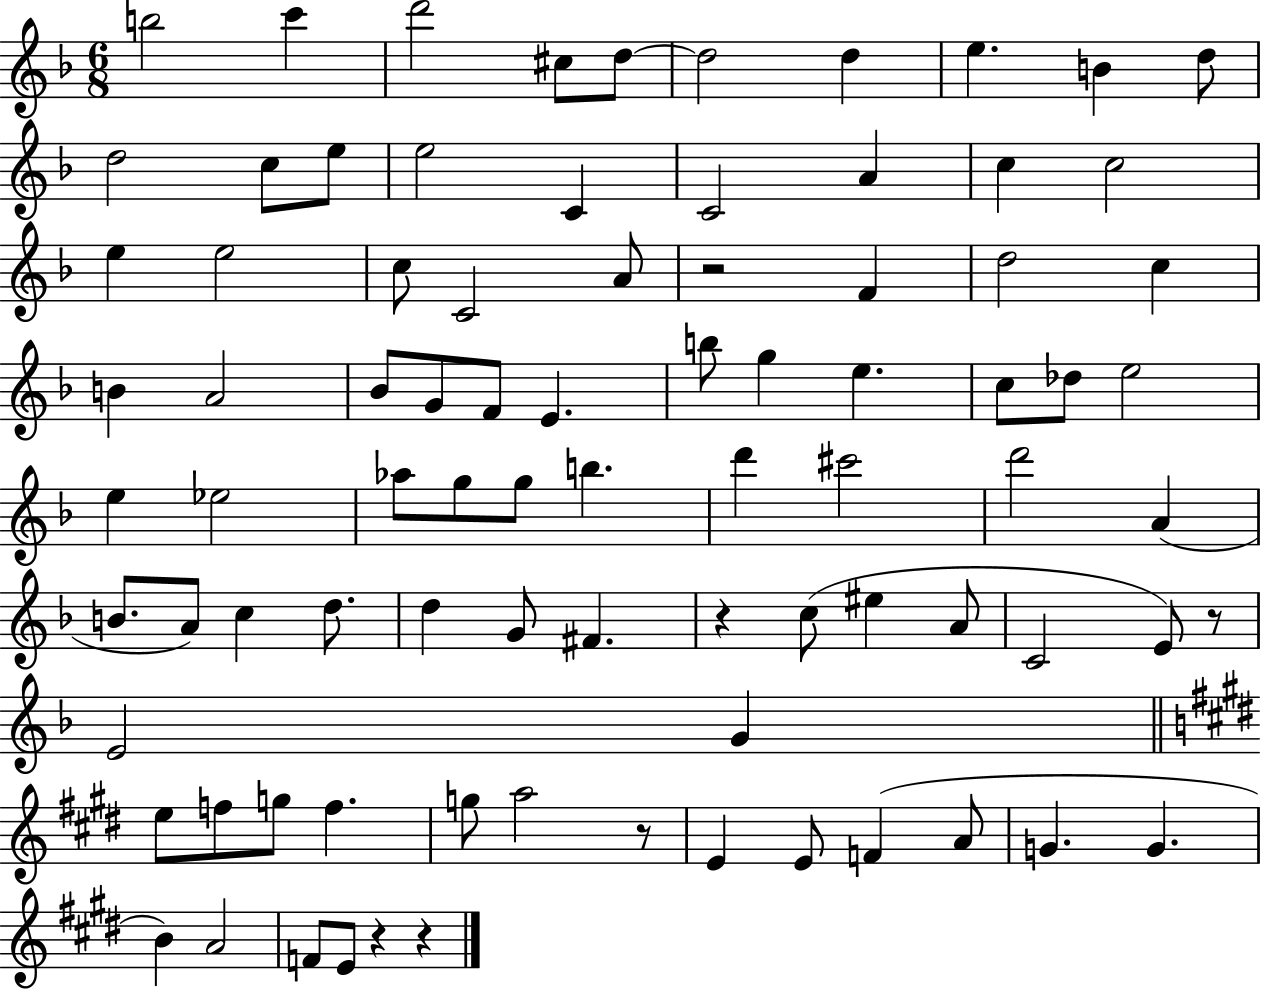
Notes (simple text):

B5/h C6/q D6/h C#5/e D5/e D5/h D5/q E5/q. B4/q D5/e D5/h C5/e E5/e E5/h C4/q C4/h A4/q C5/q C5/h E5/q E5/h C5/e C4/h A4/e R/h F4/q D5/h C5/q B4/q A4/h Bb4/e G4/e F4/e E4/q. B5/e G5/q E5/q. C5/e Db5/e E5/h E5/q Eb5/h Ab5/e G5/e G5/e B5/q. D6/q C#6/h D6/h A4/q B4/e. A4/e C5/q D5/e. D5/q G4/e F#4/q. R/q C5/e E#5/q A4/e C4/h E4/e R/e E4/h G4/q E5/e F5/e G5/e F5/q. G5/e A5/h R/e E4/q E4/e F4/q A4/e G4/q. G4/q. B4/q A4/h F4/e E4/e R/q R/q